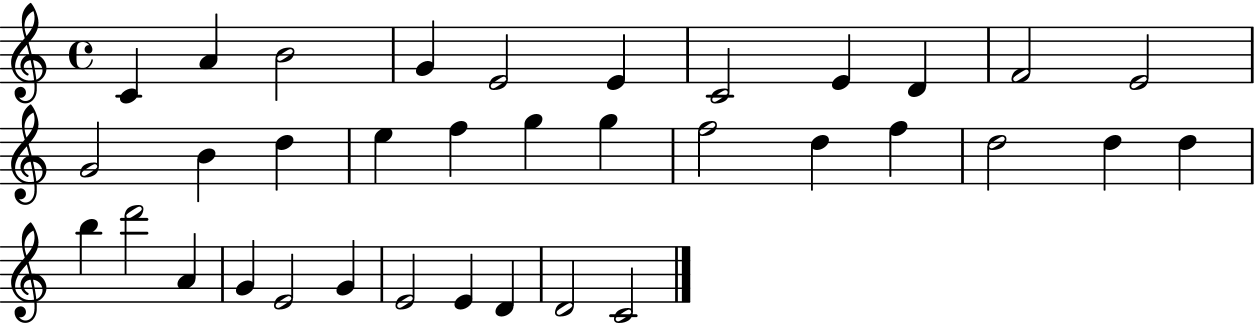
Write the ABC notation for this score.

X:1
T:
M:C
L:1/8
K:C
C2 A2 B4 | G2 E4 E2 | C4 E2 D2 | F4 E4 |
G4 B2 d2 | e2 f2 g2 g2 | f4 d2 f2 | d4 d2 d2 |
b2 d'4 A2 | G2 E4 G2 | E4 E2 D2 | D4 C4 |]